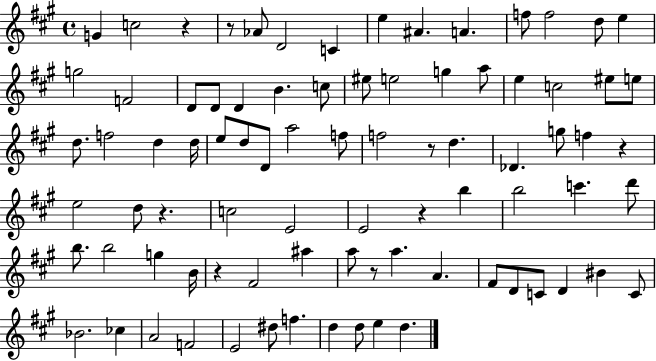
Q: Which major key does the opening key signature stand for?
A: A major